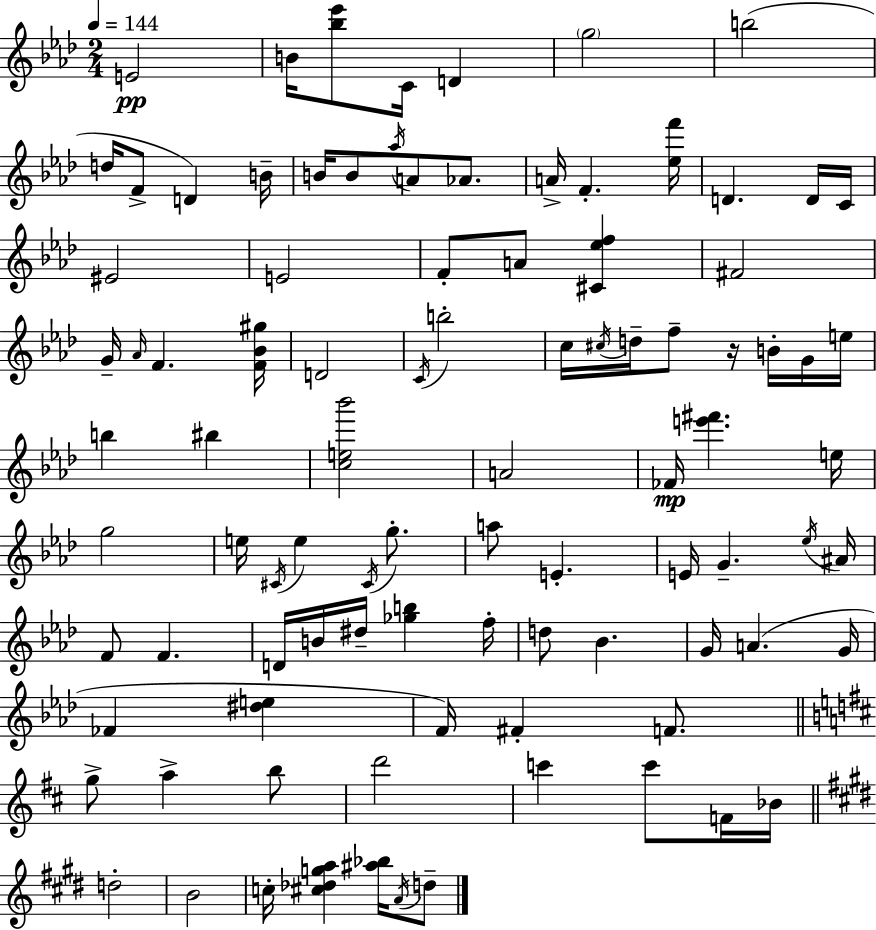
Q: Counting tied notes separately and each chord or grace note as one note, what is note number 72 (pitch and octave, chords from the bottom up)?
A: A4